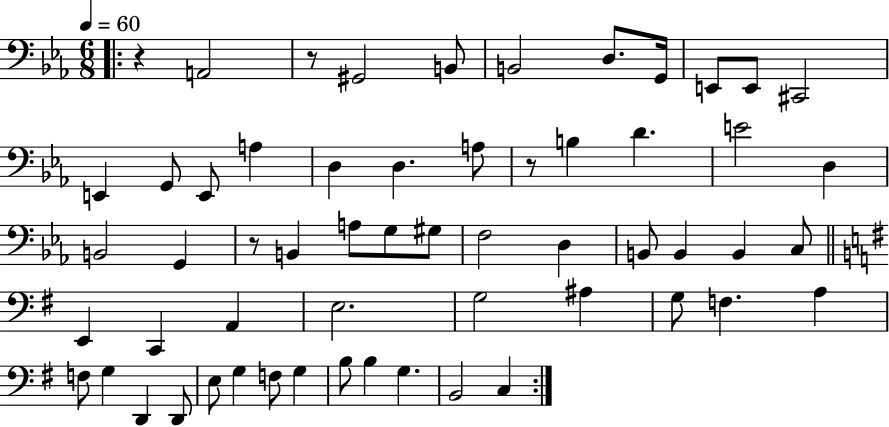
{
  \clef bass
  \numericTimeSignature
  \time 6/8
  \key ees \major
  \tempo 4 = 60
  \repeat volta 2 { \bar ".|:" r4 a,2 | r8 gis,2 b,8 | b,2 d8. g,16 | e,8 e,8 cis,2 | \break e,4 g,8 e,8 a4 | d4 d4. a8 | r8 b4 d'4. | e'2 d4 | \break b,2 g,4 | r8 b,4 a8 g8 gis8 | f2 d4 | b,8 b,4 b,4 c8 | \break \bar "||" \break \key e \minor e,4 c,4 a,4 | e2. | g2 ais4 | g8 f4. a4 | \break f8 g4 d,4 d,8 | e8 g4 f8 g4 | b8 b4 g4. | b,2 c4 | \break }
}